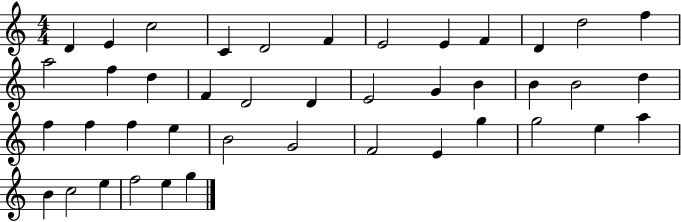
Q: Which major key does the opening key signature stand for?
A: C major